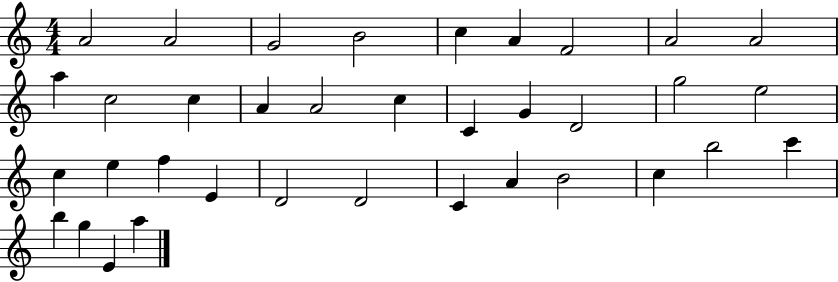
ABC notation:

X:1
T:
M:4/4
L:1/8
K:C
A4 A4 | G4 B4 | c2 A2 F4 | A4 A4 |
a2 c4 c2 | A2 A4 c2 | C2 G2 D4 | g4 e4 |
c2 e2 f2 E2 | D4 D4 | C2 A2 B4 | c2 b4 c'2 |
b2 g2 E2 a2 |]